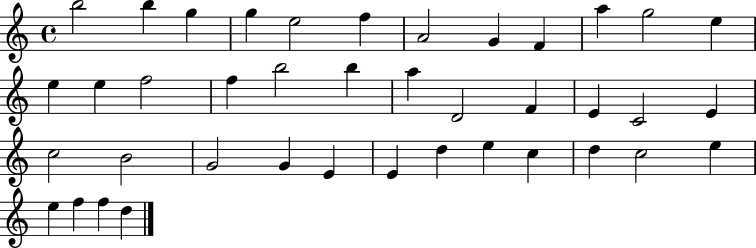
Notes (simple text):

B5/h B5/q G5/q G5/q E5/h F5/q A4/h G4/q F4/q A5/q G5/h E5/q E5/q E5/q F5/h F5/q B5/h B5/q A5/q D4/h F4/q E4/q C4/h E4/q C5/h B4/h G4/h G4/q E4/q E4/q D5/q E5/q C5/q D5/q C5/h E5/q E5/q F5/q F5/q D5/q